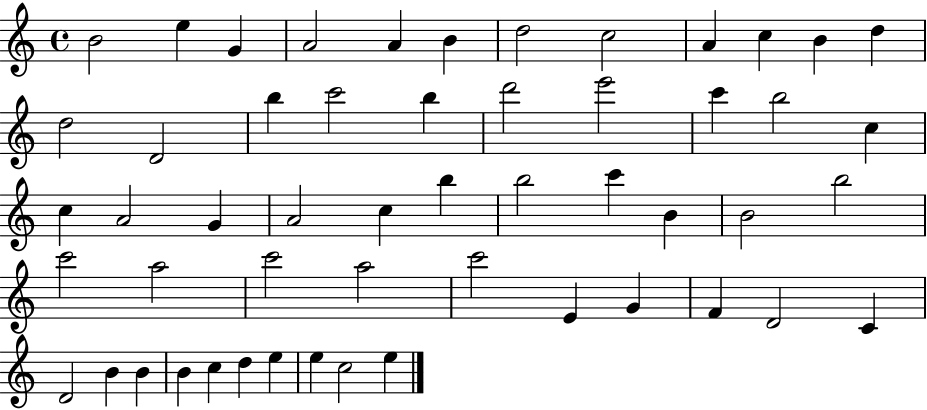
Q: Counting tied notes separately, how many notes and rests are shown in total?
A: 53